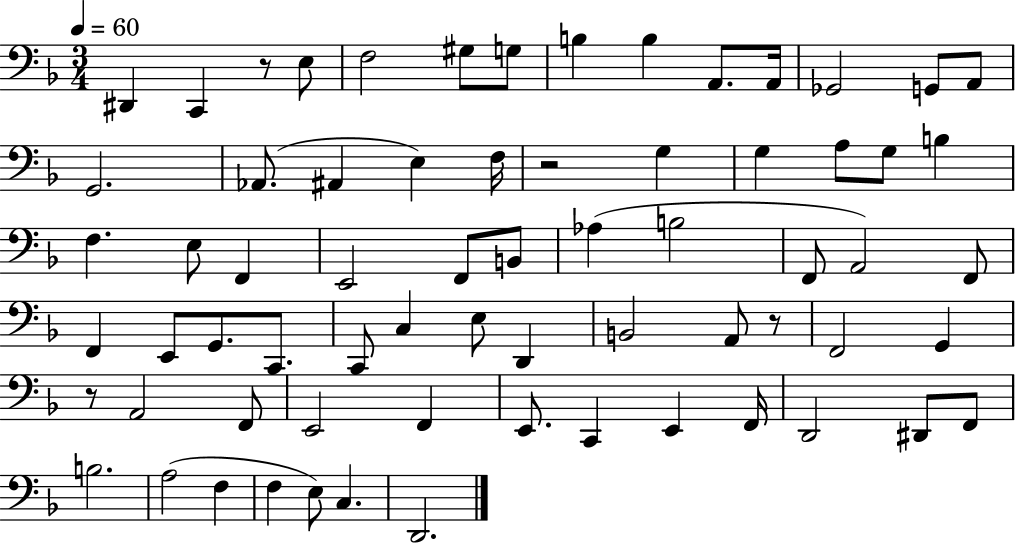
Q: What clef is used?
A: bass